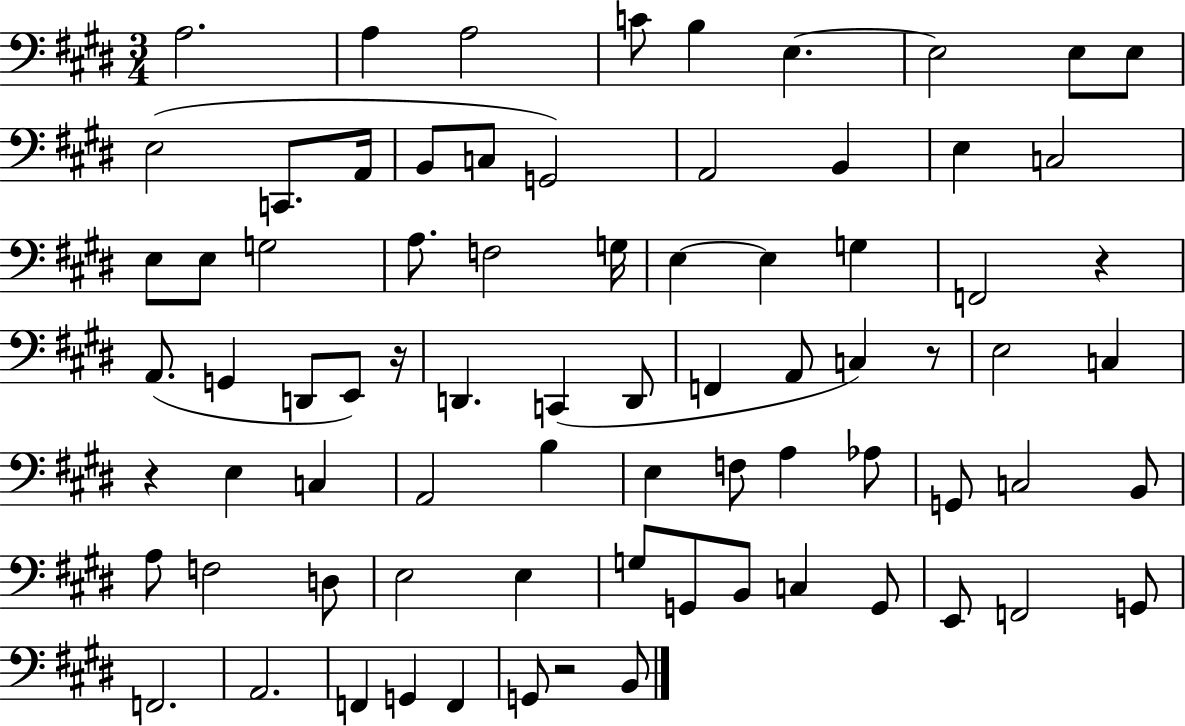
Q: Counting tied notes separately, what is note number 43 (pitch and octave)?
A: C3